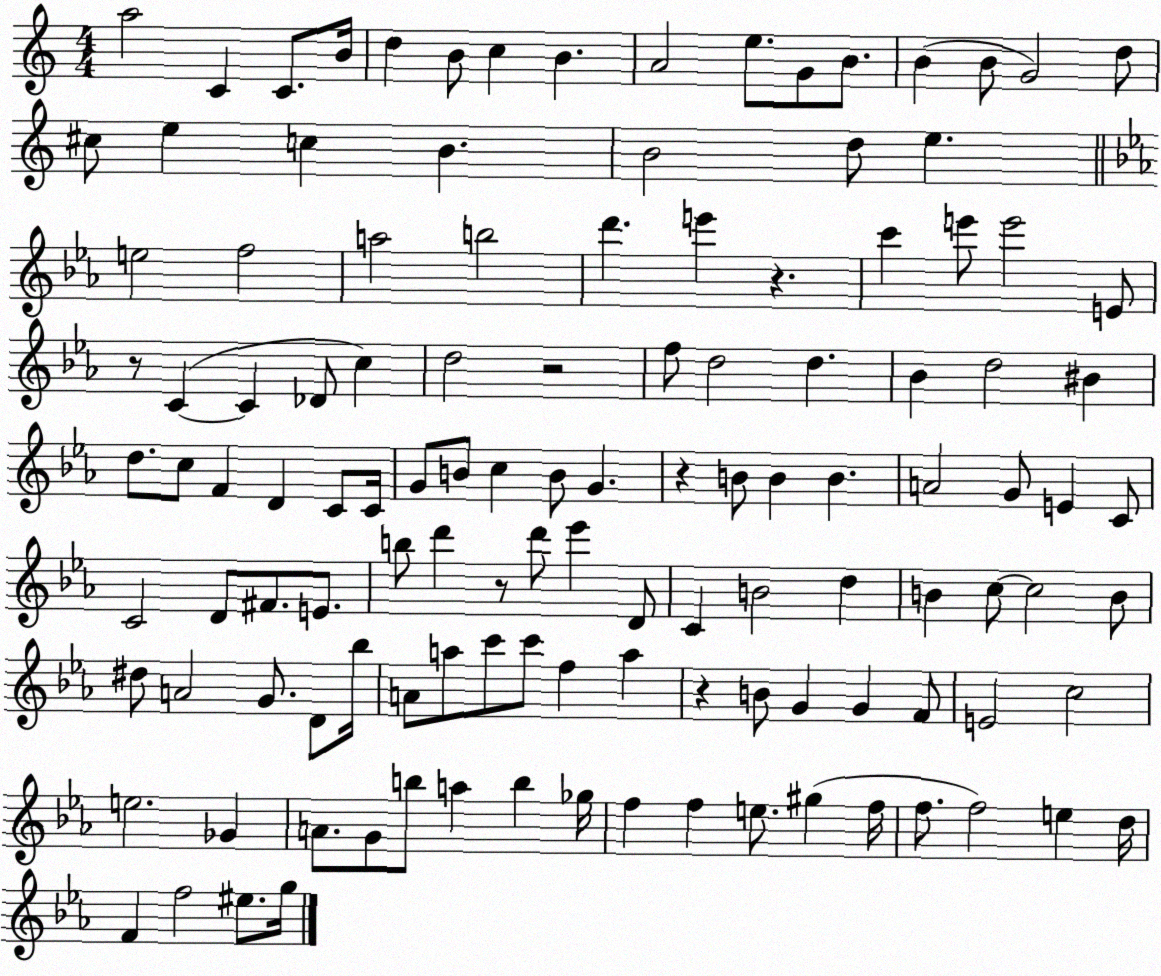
X:1
T:
M:4/4
L:1/8
K:C
a4 C2 C3/2 B/2 | d2 B c2 B3 | A4 e3/2 G B3/2 | (B2 B G4) d |
^c e2 =c2 B3 | B4 d e3 ||
K:Eb
=e4 f4 | =a4 =b4 | d'3 =e'2 z3 | c'2 =e' =e'4 =E |
z (C2- C2 _D c2) | d4 z4 | f d4 d3 | B2 d4 ^B2 |
d3/2 c F2 D2 C C/2 | G =B c2 =B G3 | z2 =B =B2 =B3 | =A4 G =E2 C |
C4 D ^F3/2 =E3/2 | =b d'2 z d' e'2 D | C2 =B4 d2 | =B2 c- c4 =B |
^d =A4 G3/2 =D b/2 | =A =a c' c' f2 =a2 | z2 =B G2 G2 F | =E4 c4 |
=e6 _G2 | =A3/2 G =b =a2 =b2 _g/2 | f2 f2 =e3/2 (^g2 f/2 | f3/2 f4) =e2 d/2 |
F2 f4 ^e3/2 g/2 |]